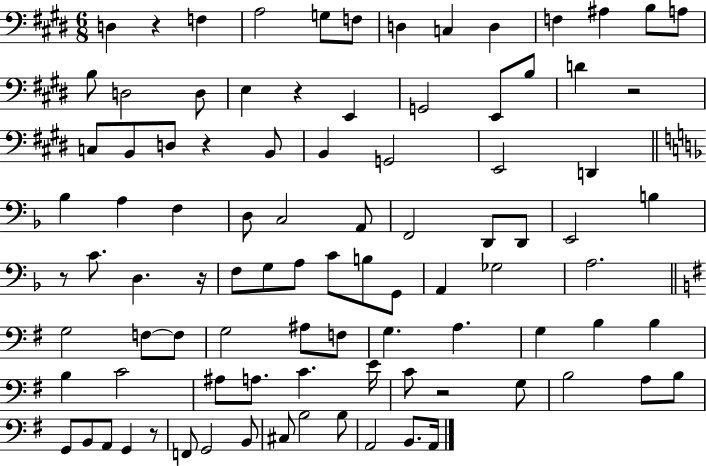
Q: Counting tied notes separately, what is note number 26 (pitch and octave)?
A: B2